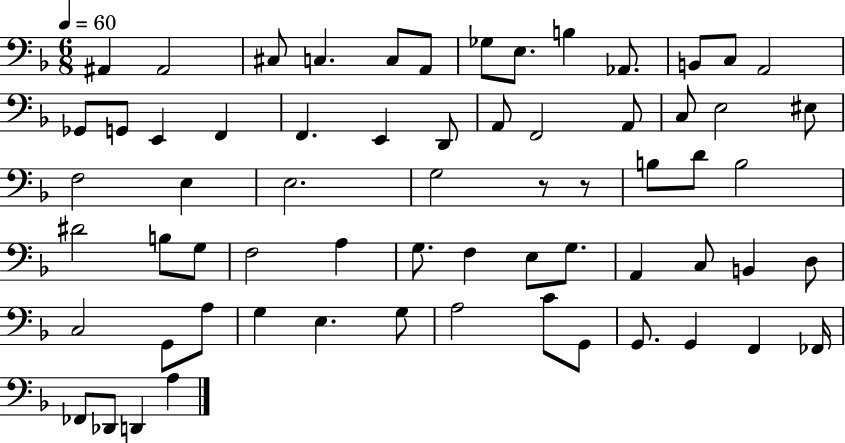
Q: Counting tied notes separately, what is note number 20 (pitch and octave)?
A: D2